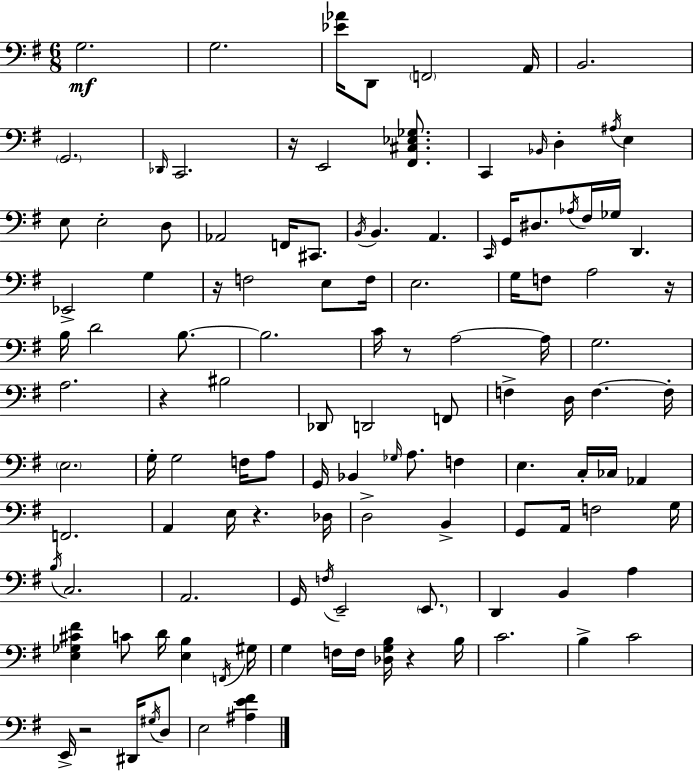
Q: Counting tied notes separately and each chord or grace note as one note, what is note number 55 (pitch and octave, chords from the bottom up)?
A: F2